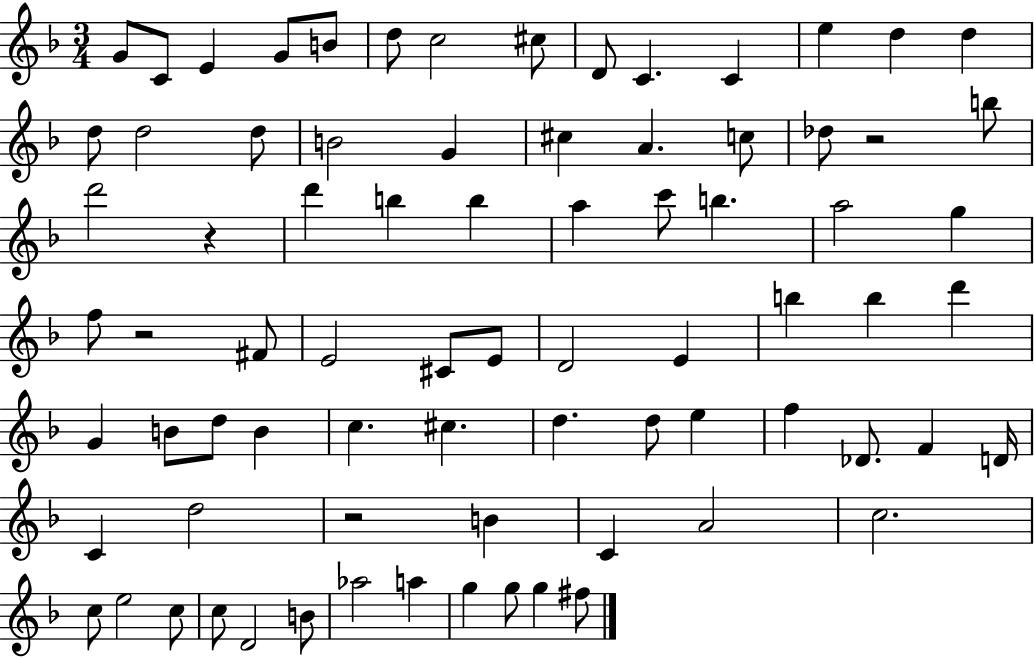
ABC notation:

X:1
T:
M:3/4
L:1/8
K:F
G C E2 G =B | d c4 ^c | D C3 C2 | e2 d2 d2 |
d d4 d | =B4 G2 | ^c2 A3 =c | _d z4 =b |
d'4 z2 | d'2 =b2 =b2 | a2 c' =b3 | a4 g2 |
f z4 ^F | E4 ^C E | D4 E2 | =b2 =b2 d'2 |
G2 =B d =B2 | c3 ^c3 | d3 d e2 | f2 _D3/2 F2 =D/2 |
C2 d4 | z4 =B2 | C2 A4 | c6 |
c e4 c | c D4 =B | _a4 =a2 | g2 g g2 ^f |]